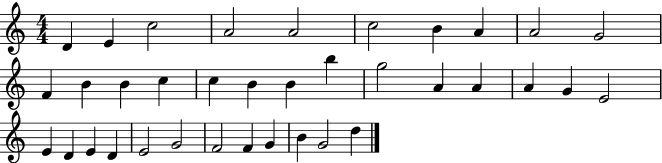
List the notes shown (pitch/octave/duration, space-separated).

D4/q E4/q C5/h A4/h A4/h C5/h B4/q A4/q A4/h G4/h F4/q B4/q B4/q C5/q C5/q B4/q B4/q B5/q G5/h A4/q A4/q A4/q G4/q E4/h E4/q D4/q E4/q D4/q E4/h G4/h F4/h F4/q G4/q B4/q G4/h D5/q